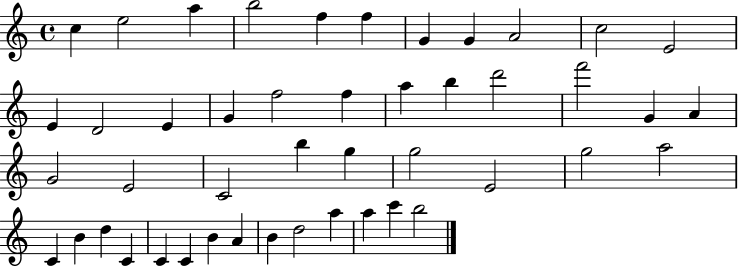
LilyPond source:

{
  \clef treble
  \time 4/4
  \defaultTimeSignature
  \key c \major
  c''4 e''2 a''4 | b''2 f''4 f''4 | g'4 g'4 a'2 | c''2 e'2 | \break e'4 d'2 e'4 | g'4 f''2 f''4 | a''4 b''4 d'''2 | f'''2 g'4 a'4 | \break g'2 e'2 | c'2 b''4 g''4 | g''2 e'2 | g''2 a''2 | \break c'4 b'4 d''4 c'4 | c'4 c'4 b'4 a'4 | b'4 d''2 a''4 | a''4 c'''4 b''2 | \break \bar "|."
}